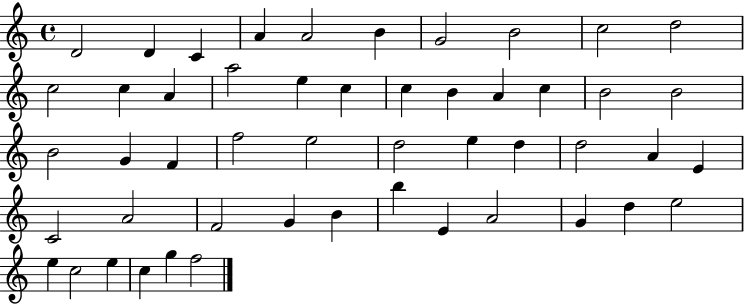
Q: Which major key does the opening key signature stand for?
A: C major